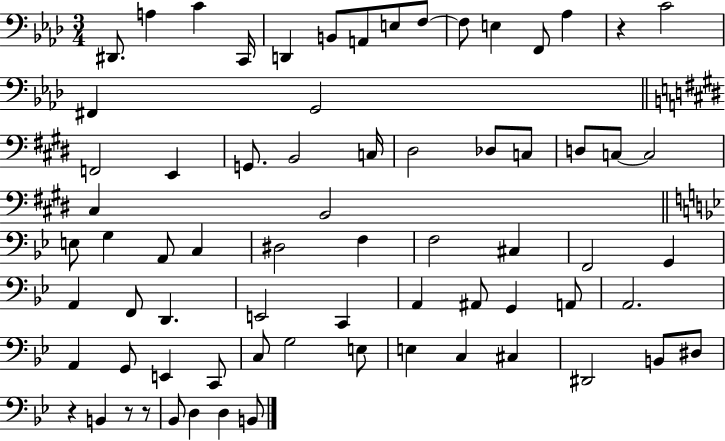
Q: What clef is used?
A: bass